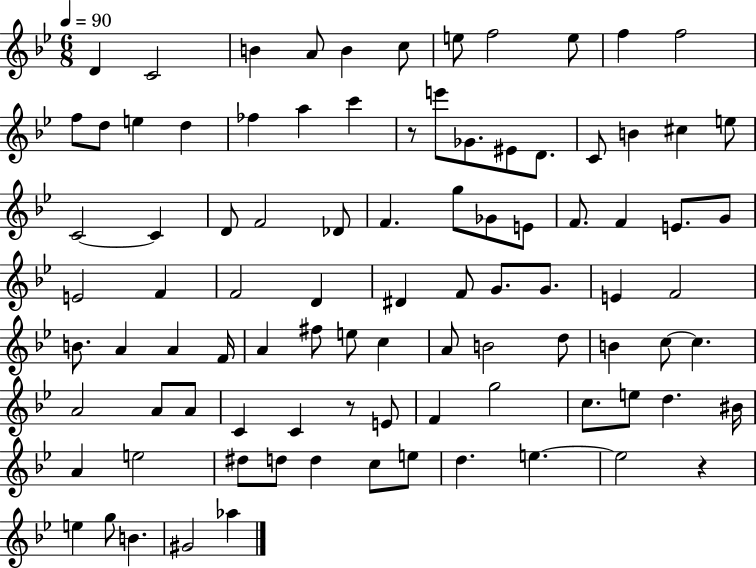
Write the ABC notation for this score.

X:1
T:
M:6/8
L:1/8
Q:1/4=90
K:Bb
D2 C4 | =B2 A =B2 c | =e f4 =e | f2 f4 |
f d =e2 d2 | _f2 a2 c'2 | z =e' _G3/2 ^E D3/2 | C =B2 ^c2 =e |
C4- C2 | D F4 _D | F3 g _G =E | F3/2 F2 =E3/2 G |
=E4 F2 | F4 D2 | ^D2 F G3/2 G3/2 | =E2 F4 |
=B3/2 A2 A2 F/2 | A2 ^f =e c2 | A =B4 d | =B2 c- c3 |
A4 A A | C2 C2 z =E | F2 g4 | c3/2 =e d3 ^B/2 |
A2 =e4 | ^d =d =d2 c =e | d3 =e3- | =e4 z2 |
=e2 g =B3 | ^G4 _a2 |]